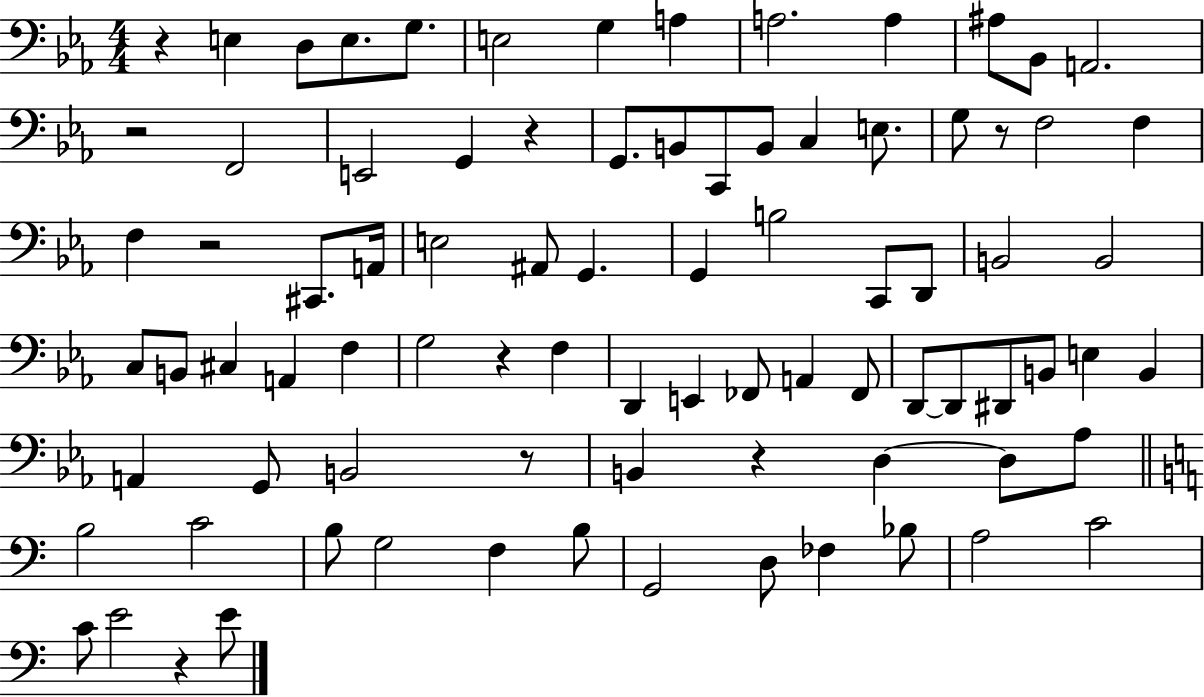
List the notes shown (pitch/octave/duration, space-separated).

R/q E3/q D3/e E3/e. G3/e. E3/h G3/q A3/q A3/h. A3/q A#3/e Bb2/e A2/h. R/h F2/h E2/h G2/q R/q G2/e. B2/e C2/e B2/e C3/q E3/e. G3/e R/e F3/h F3/q F3/q R/h C#2/e. A2/s E3/h A#2/e G2/q. G2/q B3/h C2/e D2/e B2/h B2/h C3/e B2/e C#3/q A2/q F3/q G3/h R/q F3/q D2/q E2/q Fb2/e A2/q Fb2/e D2/e D2/e D#2/e B2/e E3/q B2/q A2/q G2/e B2/h R/e B2/q R/q D3/q D3/e Ab3/e B3/h C4/h B3/e G3/h F3/q B3/e G2/h D3/e Fb3/q Bb3/e A3/h C4/h C4/e E4/h R/q E4/e